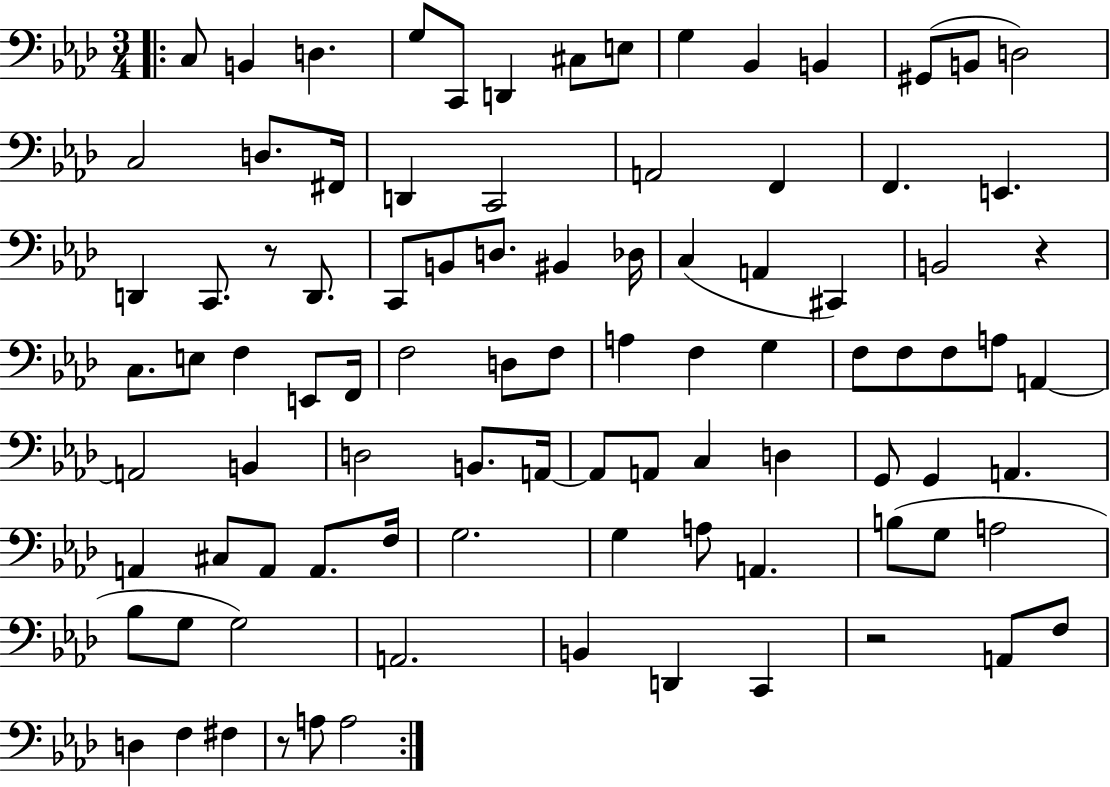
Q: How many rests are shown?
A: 4